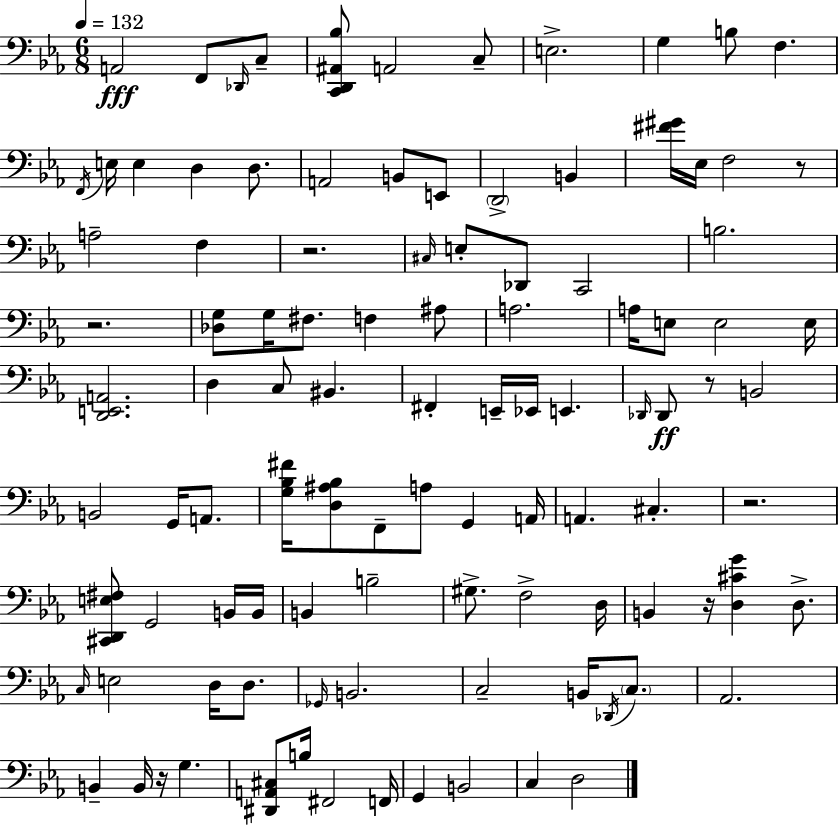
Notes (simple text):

A2/h F2/e {Db2/s} C3/e [C2,D2,A#2,Bb3]/e A2/h C3/e E3/h. G3/q B3/e F3/q. {F2/s} E3/s E3/q D3/q D3/e. A2/h B2/e E2/e D2/h B2/q [F#4,G#4]/s Eb3/s F3/h R/e A3/h F3/q R/h. {C#3/s} E3/e Db2/e C2/h B3/h. R/h. [Db3,G3]/e G3/s F#3/e. F3/q A#3/e A3/h. A3/s E3/e E3/h E3/s [D2,E2,A2]/h. D3/q C3/e B#2/q. F#2/q E2/s Eb2/s E2/q. {Db2/s} Db2/e R/e B2/h B2/h G2/s A2/e. [G3,Bb3,F#4]/s [D3,A#3,Bb3]/e F2/e A3/e G2/q A2/s A2/q. C#3/q. R/h. [C#2,D2,E3,F#3]/e G2/h B2/s B2/s B2/q B3/h G#3/e. F3/h D3/s B2/q R/s [D3,C#4,G4]/q D3/e. {C3/s} E3/h D3/s D3/e. {Gb2/s} B2/h. C3/h B2/s {Db2/s} C3/e. Ab2/h. B2/q B2/s R/s G3/q. [D#2,A2,C#3]/e B3/s F#2/h F2/s G2/q B2/h C3/q D3/h